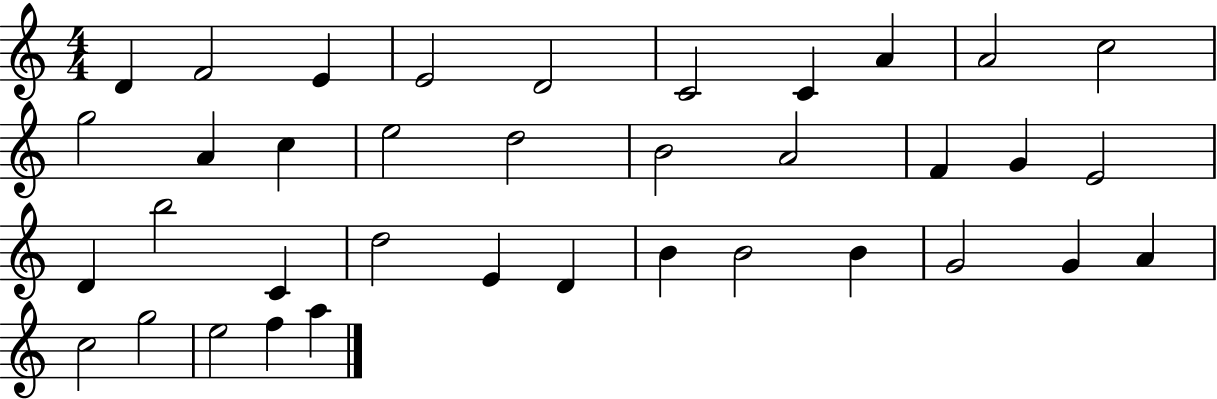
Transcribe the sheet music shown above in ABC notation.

X:1
T:
M:4/4
L:1/8
K:C
D2 F4 E2 | E4 D4 | C4 C2 A2 | A4 c4 |
g4 A2 c2 | e4 d4 | B4 A4 | F2 G2 E4 |
D2 b4 C2 | d4 E2 D2 | B2 B4 B2 | G4 G2 A2 |
c4 g4 | e4 f2 a2 |]